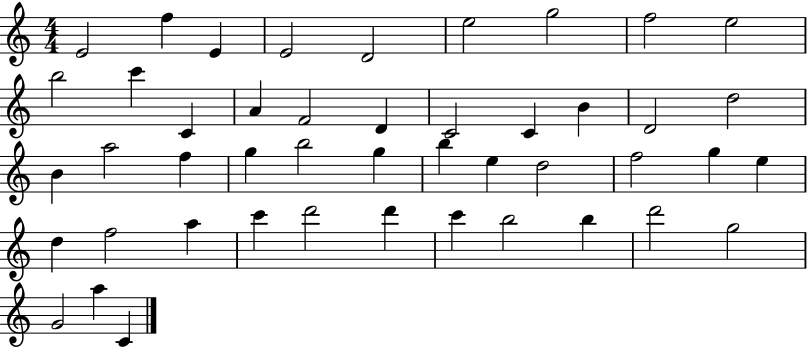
E4/h F5/q E4/q E4/h D4/h E5/h G5/h F5/h E5/h B5/h C6/q C4/q A4/q F4/h D4/q C4/h C4/q B4/q D4/h D5/h B4/q A5/h F5/q G5/q B5/h G5/q B5/q E5/q D5/h F5/h G5/q E5/q D5/q F5/h A5/q C6/q D6/h D6/q C6/q B5/h B5/q D6/h G5/h G4/h A5/q C4/q